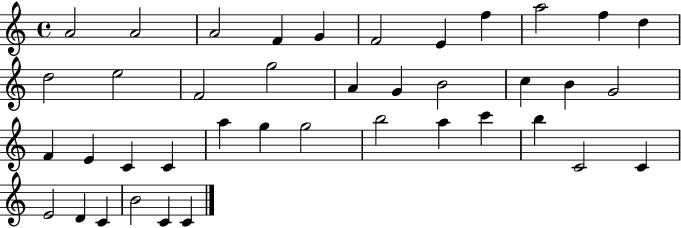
X:1
T:
M:C
L:1/8
K:C
A4 A4 | A4 F2 G2 | F4 E2 f2 | a4 f2 d2 |
d4 e4 | F4 g4 | A2 G2 B4 | c2 B2 G4 |
F2 E2 C2 C2 | a2 g2 g4 | b4 a2 c'2 | b2 C4 C2 |
E4 D2 C2 | B4 C2 C2 |]